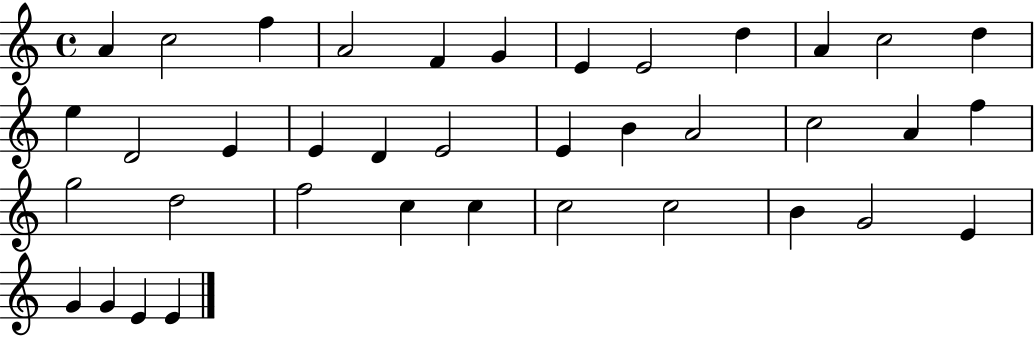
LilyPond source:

{
  \clef treble
  \time 4/4
  \defaultTimeSignature
  \key c \major
  a'4 c''2 f''4 | a'2 f'4 g'4 | e'4 e'2 d''4 | a'4 c''2 d''4 | \break e''4 d'2 e'4 | e'4 d'4 e'2 | e'4 b'4 a'2 | c''2 a'4 f''4 | \break g''2 d''2 | f''2 c''4 c''4 | c''2 c''2 | b'4 g'2 e'4 | \break g'4 g'4 e'4 e'4 | \bar "|."
}